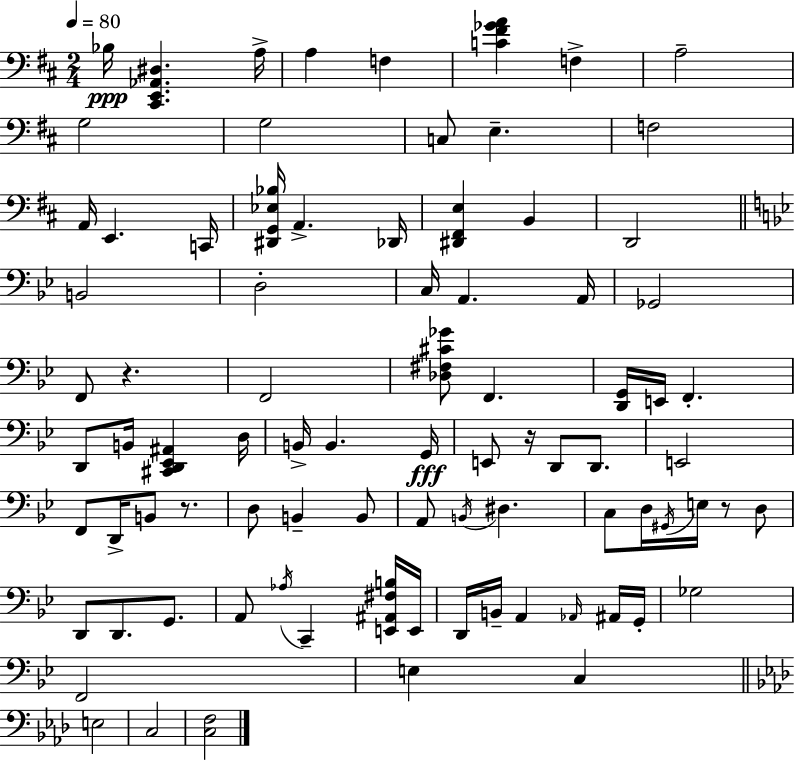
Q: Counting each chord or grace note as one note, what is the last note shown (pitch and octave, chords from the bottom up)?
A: [C3,F3]